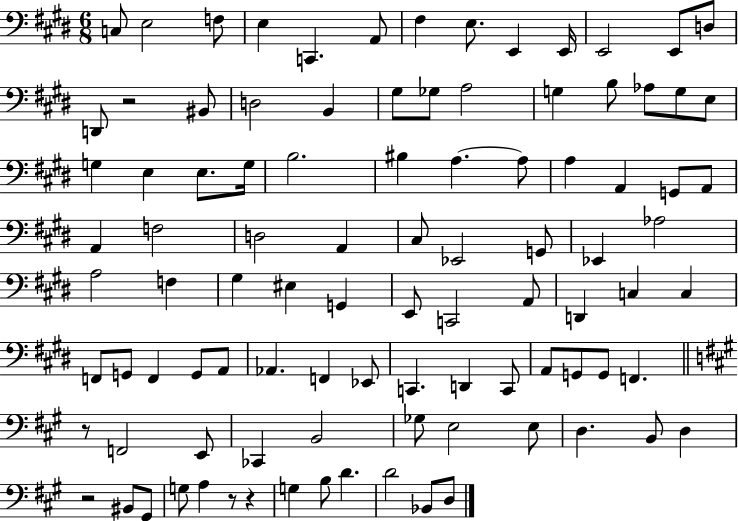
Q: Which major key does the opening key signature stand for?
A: E major